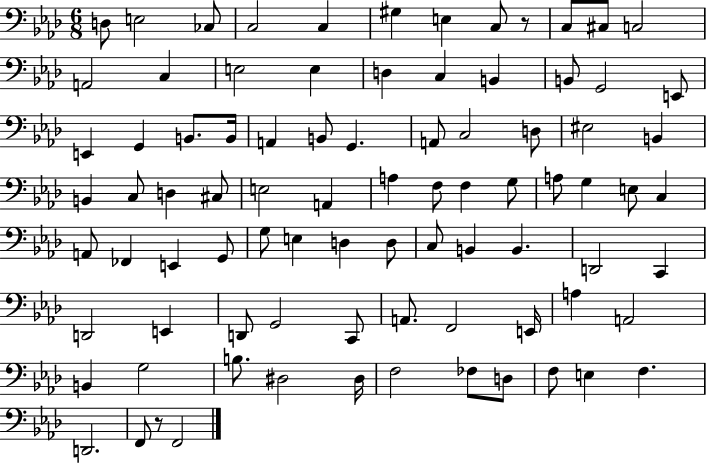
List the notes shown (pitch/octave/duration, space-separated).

D3/e E3/h Cb3/e C3/h C3/q G#3/q E3/q C3/e R/e C3/e C#3/e C3/h A2/h C3/q E3/h E3/q D3/q C3/q B2/q B2/e G2/h E2/e E2/q G2/q B2/e. B2/s A2/q B2/e G2/q. A2/e C3/h D3/e E#3/h B2/q B2/q C3/e D3/q C#3/e E3/h A2/q A3/q F3/e F3/q G3/e A3/e G3/q E3/e C3/q A2/e Fb2/q E2/q G2/e G3/e E3/q D3/q D3/e C3/e B2/q B2/q. D2/h C2/q D2/h E2/q D2/e G2/h C2/e A2/e. F2/h E2/s A3/q A2/h B2/q G3/h B3/e. D#3/h D#3/s F3/h Fb3/e D3/e F3/e E3/q F3/q. D2/h. F2/e R/e F2/h